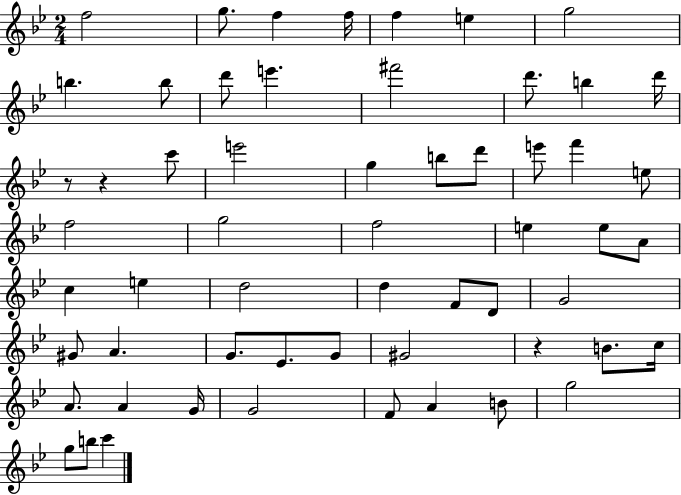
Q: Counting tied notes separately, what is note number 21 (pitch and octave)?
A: E6